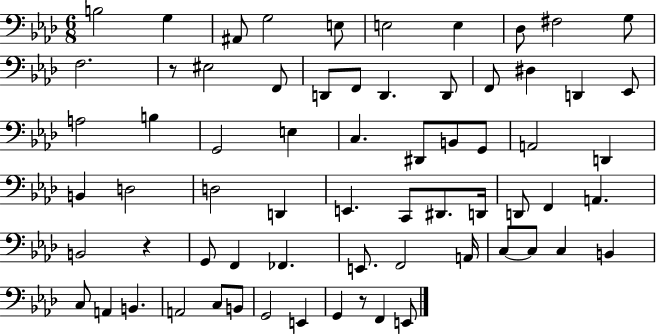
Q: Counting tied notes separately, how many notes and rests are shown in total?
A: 67